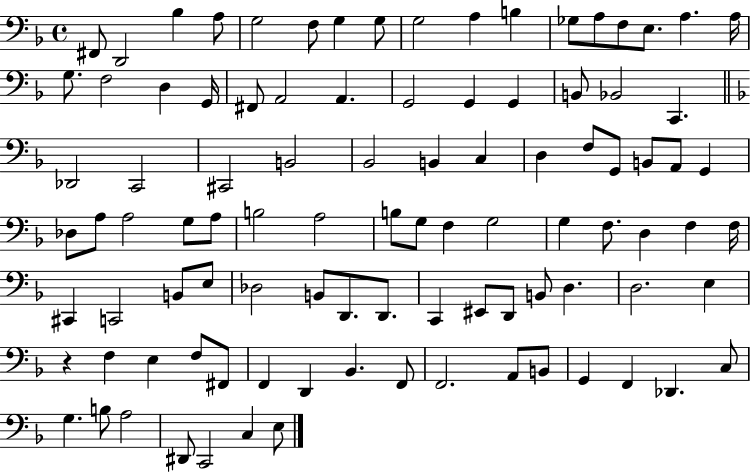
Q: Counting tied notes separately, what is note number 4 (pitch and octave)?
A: A3